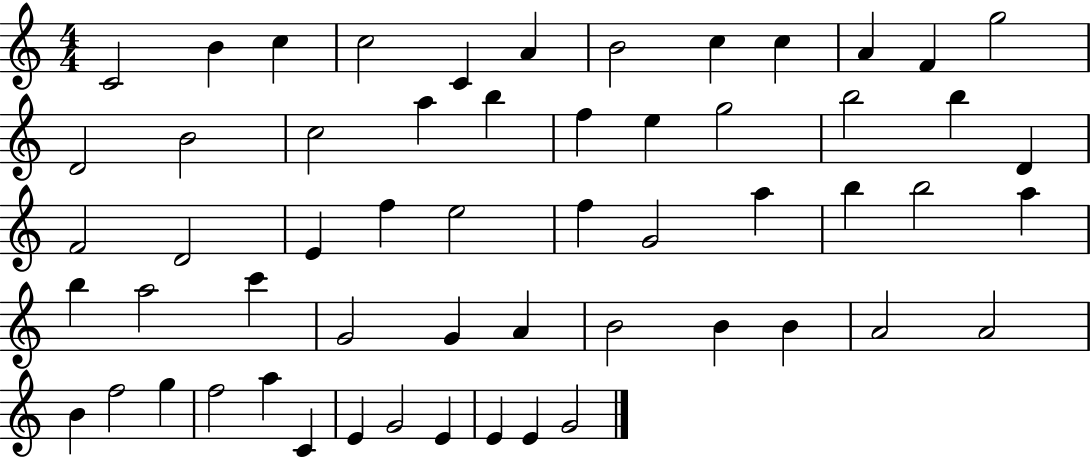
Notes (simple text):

C4/h B4/q C5/q C5/h C4/q A4/q B4/h C5/q C5/q A4/q F4/q G5/h D4/h B4/h C5/h A5/q B5/q F5/q E5/q G5/h B5/h B5/q D4/q F4/h D4/h E4/q F5/q E5/h F5/q G4/h A5/q B5/q B5/h A5/q B5/q A5/h C6/q G4/h G4/q A4/q B4/h B4/q B4/q A4/h A4/h B4/q F5/h G5/q F5/h A5/q C4/q E4/q G4/h E4/q E4/q E4/q G4/h